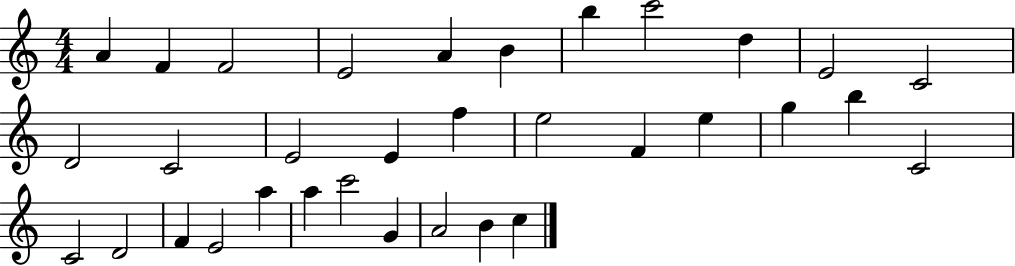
X:1
T:
M:4/4
L:1/8
K:C
A2 F2 F4 | E4 A2 B2 | b2 c'4 d2 | E4 C4 |
D4 C4 | E4 E2 f2 | e4 F2 e2 | g2 b2 C4 |
C4 D4 | F2 E4 a2 | a2 c'4 G2 | A4 B2 c2 |]